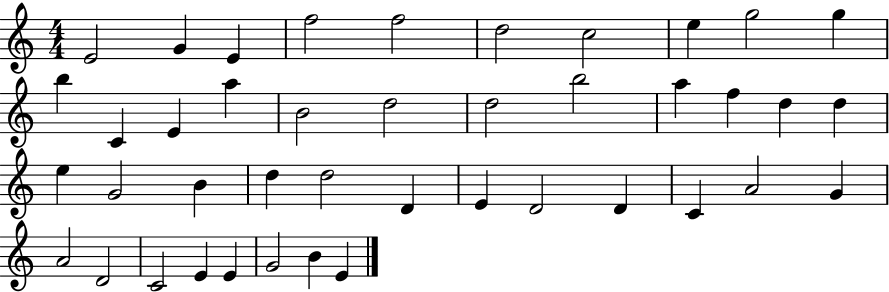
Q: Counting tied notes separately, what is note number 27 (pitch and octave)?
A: D5